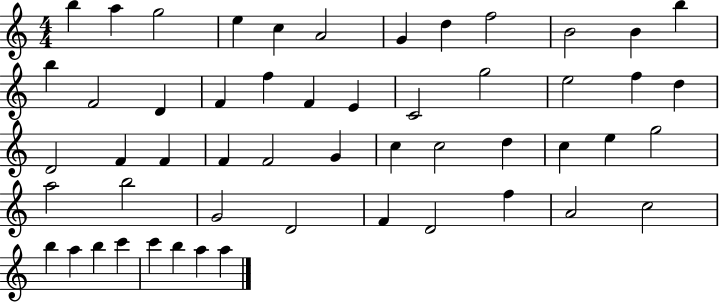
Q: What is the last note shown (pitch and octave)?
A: A5